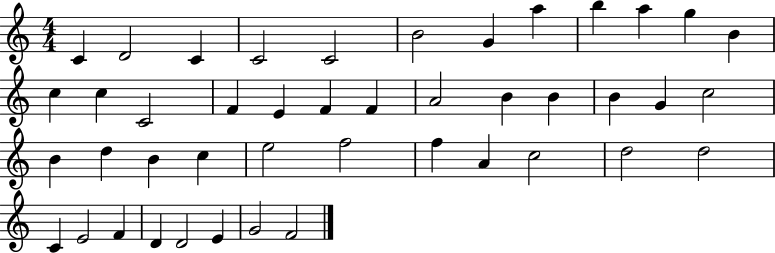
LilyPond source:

{
  \clef treble
  \numericTimeSignature
  \time 4/4
  \key c \major
  c'4 d'2 c'4 | c'2 c'2 | b'2 g'4 a''4 | b''4 a''4 g''4 b'4 | \break c''4 c''4 c'2 | f'4 e'4 f'4 f'4 | a'2 b'4 b'4 | b'4 g'4 c''2 | \break b'4 d''4 b'4 c''4 | e''2 f''2 | f''4 a'4 c''2 | d''2 d''2 | \break c'4 e'2 f'4 | d'4 d'2 e'4 | g'2 f'2 | \bar "|."
}